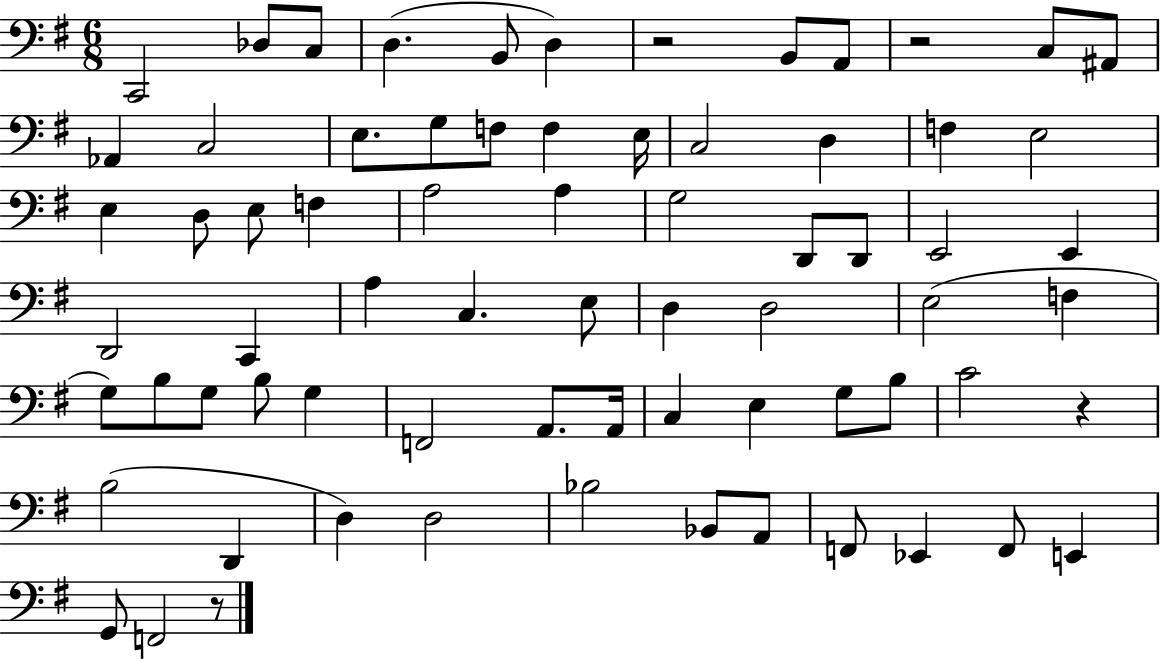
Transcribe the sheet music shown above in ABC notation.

X:1
T:
M:6/8
L:1/8
K:G clef=bass
C,,4 _D, C, | (D,3 B,, D,2) | z4 B,, A,, | z4 C, ^A,, |
_A,,2 C,4 | E,3/2 G, =F, =F,2 E,/2 | C,4 D,2 | =F,2 E,4 |
E,2 D, E, =F,2 | A,4 A,2 | G,4 D,, D,, | E,,4 E,,2 |
D,,4 C,,2 | A,2 C,3 E, | D,2 D,4 | (E,4 =F,2 |
G,) B, G, B, G,2 | =F,,4 A,,3/2 A,,/2 | C,2 E,2 G, B, | C4 z2 |
(B,4 D,,2 | D,2) D,4 | _B,4 _B,, A,, | =F,, _E,,2 =F,, =E,,2 |
G,, =F,,4 z |]